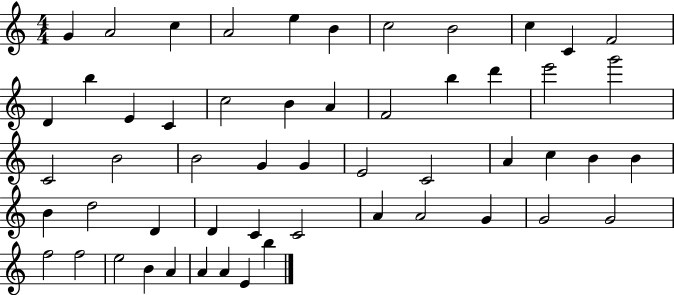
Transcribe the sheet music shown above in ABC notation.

X:1
T:
M:4/4
L:1/8
K:C
G2 A4 c2 | A4 e2 B2 | c4 B4 | c2 C2 F4 |
D2 b2 E2 C2 | c4 B2 A2 | F4 b2 d'2 | e'4 g'4 |
C4 B4 | B4 G2 G2 | E4 C4 | A2 c2 B2 B2 |
B2 d4 D2 | D2 C2 C4 | A2 A4 G2 | G4 G4 |
f4 f4 | e4 B2 A2 | A2 A2 E2 b2 |]